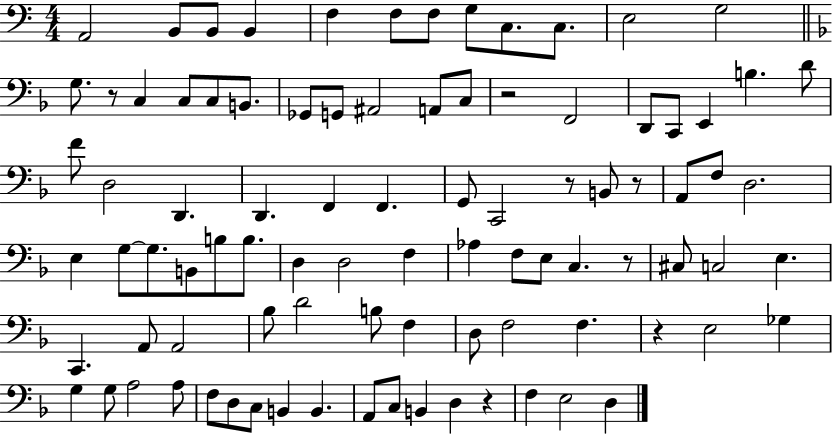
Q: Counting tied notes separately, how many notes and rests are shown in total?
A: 91